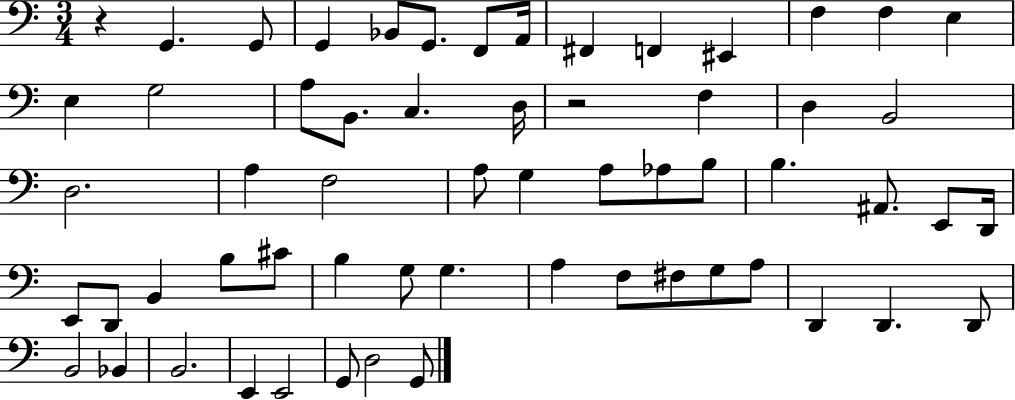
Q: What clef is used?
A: bass